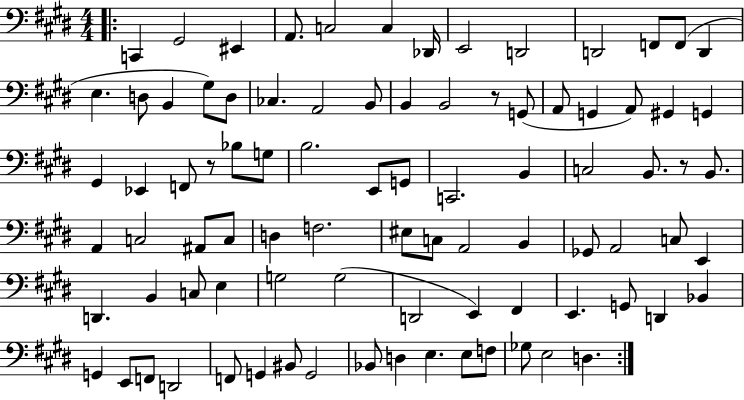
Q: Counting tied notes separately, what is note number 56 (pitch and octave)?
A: E2